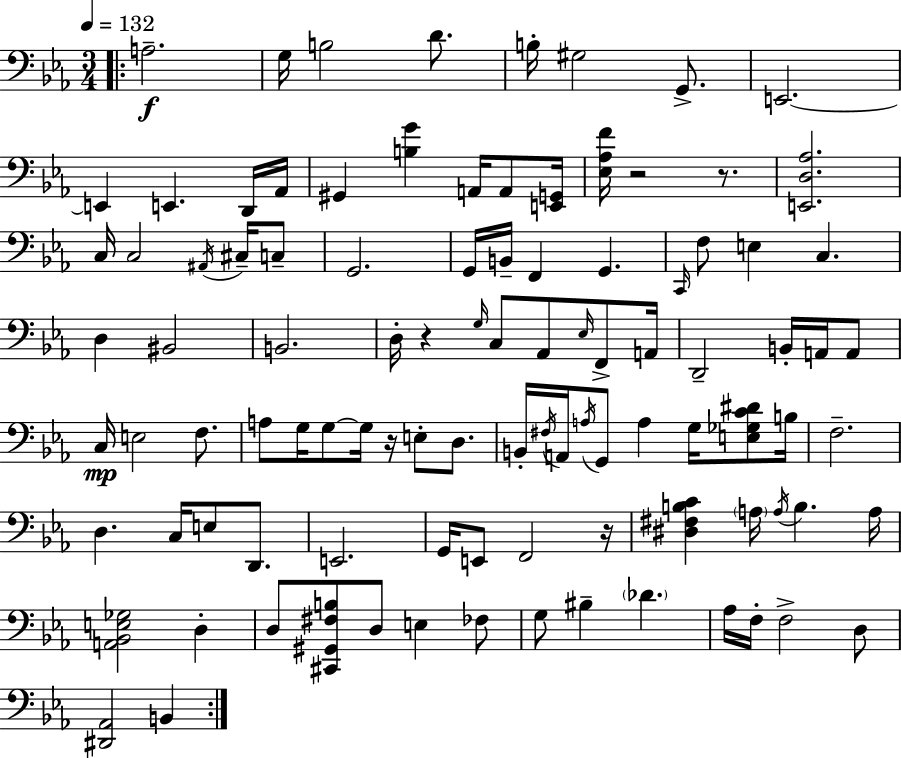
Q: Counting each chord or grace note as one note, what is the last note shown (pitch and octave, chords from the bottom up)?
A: B2